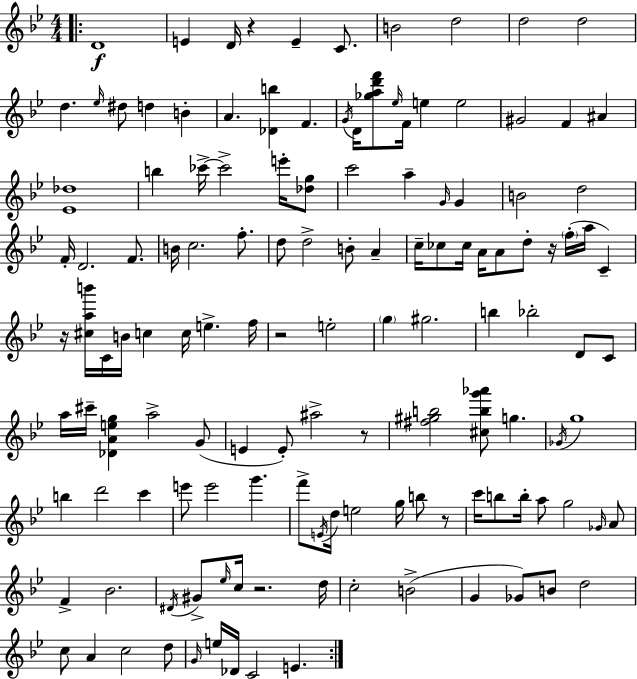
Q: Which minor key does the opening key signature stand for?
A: G minor